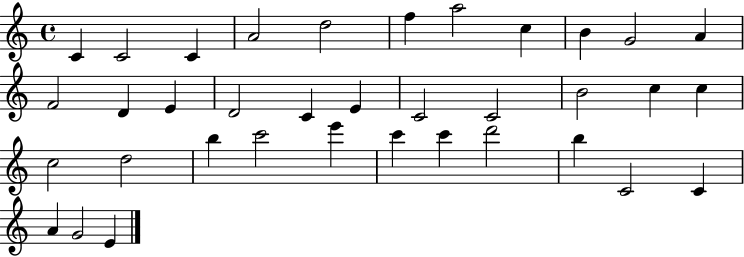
{
  \clef treble
  \time 4/4
  \defaultTimeSignature
  \key c \major
  c'4 c'2 c'4 | a'2 d''2 | f''4 a''2 c''4 | b'4 g'2 a'4 | \break f'2 d'4 e'4 | d'2 c'4 e'4 | c'2 c'2 | b'2 c''4 c''4 | \break c''2 d''2 | b''4 c'''2 e'''4 | c'''4 c'''4 d'''2 | b''4 c'2 c'4 | \break a'4 g'2 e'4 | \bar "|."
}